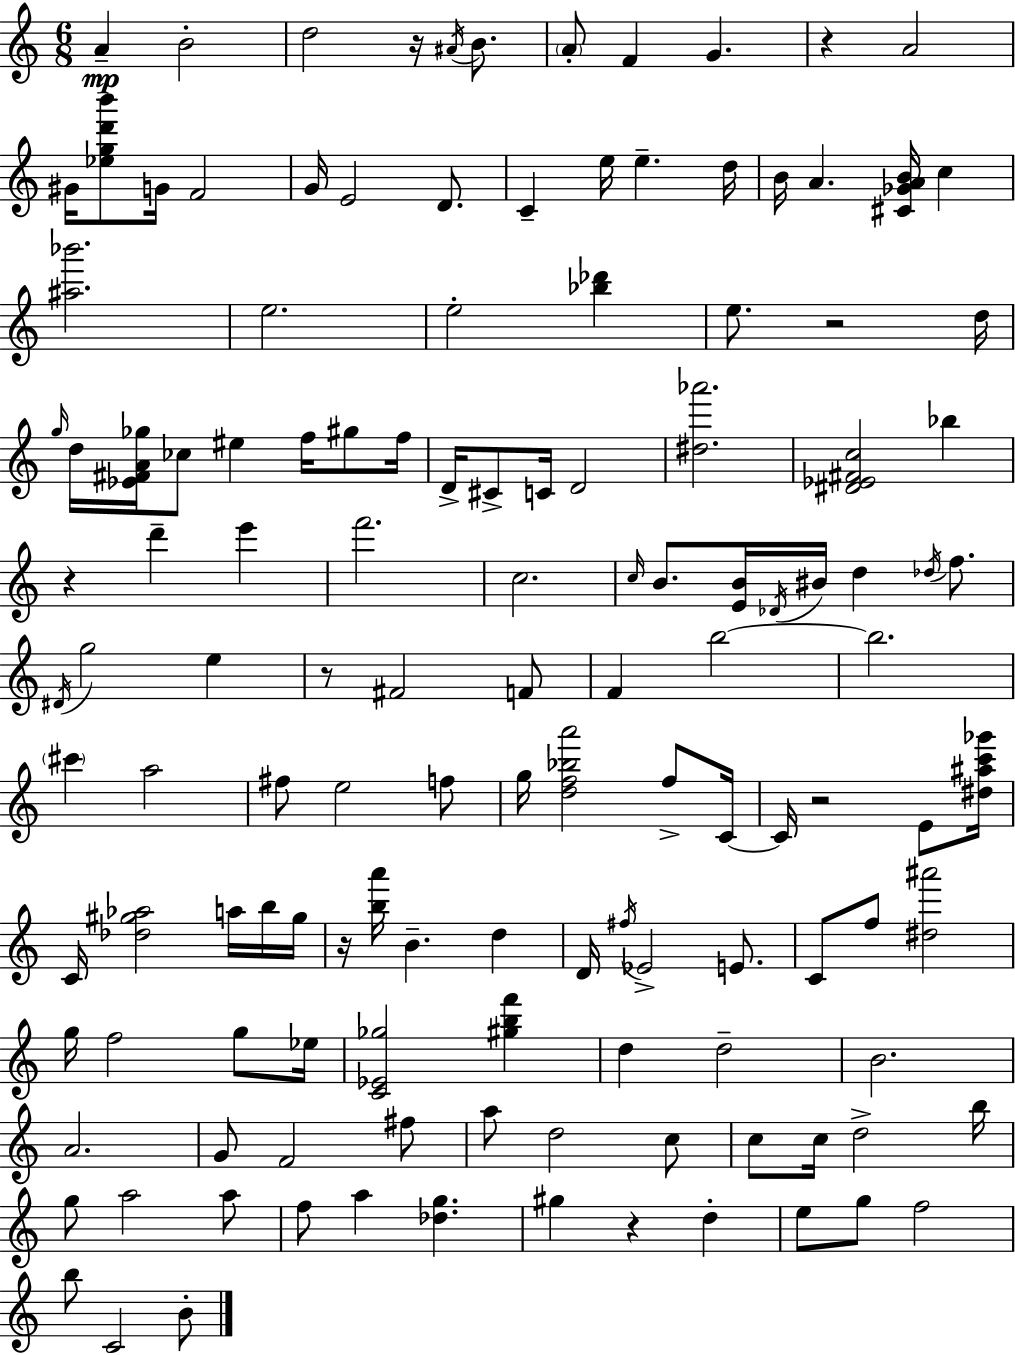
{
  \clef treble
  \numericTimeSignature
  \time 6/8
  \key a \minor
  a'4--\mp b'2-. | d''2 r16 \acciaccatura { ais'16 } b'8. | \parenthesize a'8-. f'4 g'4. | r4 a'2 | \break gis'16 <ees'' g'' d''' b'''>8 g'16 f'2 | g'16 e'2 d'8. | c'4-- e''16 e''4.-- d''16 | b'16 a'4. <cis' ges' a' b'>16 c''4 | \break <ais'' bes'''>2. | e''2. | e''2-. <bes'' des'''>4 | e''8. r2 d''16 | \break \grace { g''16 } d''16 <ees' fis' a' ges''>16 ces''8 eis''4 f''16 gis''8 f''16 | d'16-> cis'8-> c'16 d'2 | <dis'' aes'''>2. | <dis' ees' fis' c''>2 bes''4 | \break r4 d'''4-- e'''4 | f'''2. | c''2. | \grace { c''16 } b'8. <e' b'>16 \acciaccatura { des'16 } bis'16 d''4 \acciaccatura { des''16 } f''8. | \break \acciaccatura { dis'16 } g''2 e''4 | r8 fis'2 f'8 | f'4 b''2~ | b''2. | \break \parenthesize cis'''4 a''2 | fis''8 e''2 f''8 | g''16 <d'' f'' bes'' a'''>2 f''8-> c'16~ | c'16 r2 e'8 <dis'' ais'' c''' ges'''>16 | \break c'16 <des'' gis'' aes''>2 a''16 b''16 gis''16 | r16 <b'' a'''>16 b'4.-- d''4 | d'16 \acciaccatura { fis''16 } ees'2-> e'8. | c'8 f''8 <dis'' ais'''>2 | \break g''16 f''2 g''8 ees''16 | <c' ees' ges''>2 <gis'' b'' f'''>4 | d''4 d''2-- | b'2. | \break a'2. | g'8 f'2 fis''8 | a''8 d''2 c''8 | c''8 c''16 d''2-> b''16 | \break g''8 a''2 a''8 | f''8 a''4 <des'' g''>4. | gis''4 r4 d''4-. | e''8 g''8 f''2 | \break b''8 c'2 b'8-. | \bar "|."
}